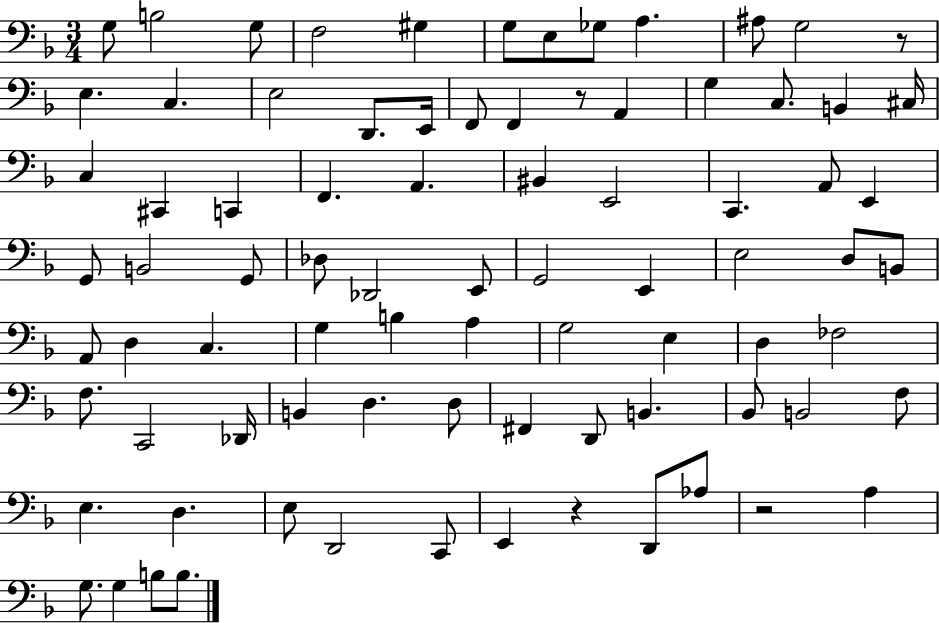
{
  \clef bass
  \numericTimeSignature
  \time 3/4
  \key f \major
  g8 b2 g8 | f2 gis4 | g8 e8 ges8 a4. | ais8 g2 r8 | \break e4. c4. | e2 d,8. e,16 | f,8 f,4 r8 a,4 | g4 c8. b,4 cis16 | \break c4 cis,4 c,4 | f,4. a,4. | bis,4 e,2 | c,4. a,8 e,4 | \break g,8 b,2 g,8 | des8 des,2 e,8 | g,2 e,4 | e2 d8 b,8 | \break a,8 d4 c4. | g4 b4 a4 | g2 e4 | d4 fes2 | \break f8. c,2 des,16 | b,4 d4. d8 | fis,4 d,8 b,4. | bes,8 b,2 f8 | \break e4. d4. | e8 d,2 c,8 | e,4 r4 d,8 aes8 | r2 a4 | \break g8. g4 b8 b8. | \bar "|."
}